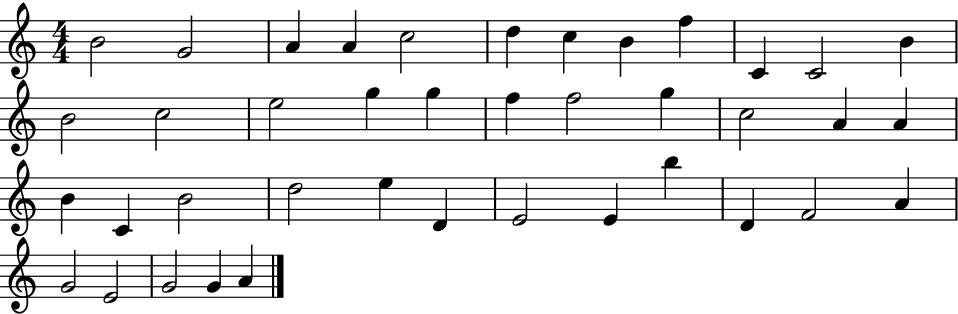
X:1
T:
M:4/4
L:1/8
K:C
B4 G4 | A2 A2 c4 | d2 c2 B2 f2 | C2 C4 B2 |
B4 c4 | e4 g2 g2 | f2 f4 g2 | c4 A2 A2 |
B2 C2 B4 | d4 e2 D2 | E4 E2 b2 | D2 F4 A2 |
G4 E4 | G4 G2 A2 |]